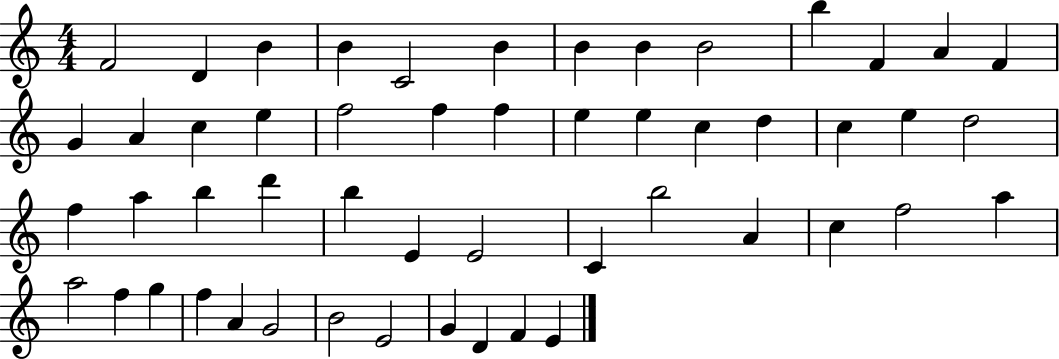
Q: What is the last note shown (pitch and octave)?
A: E4